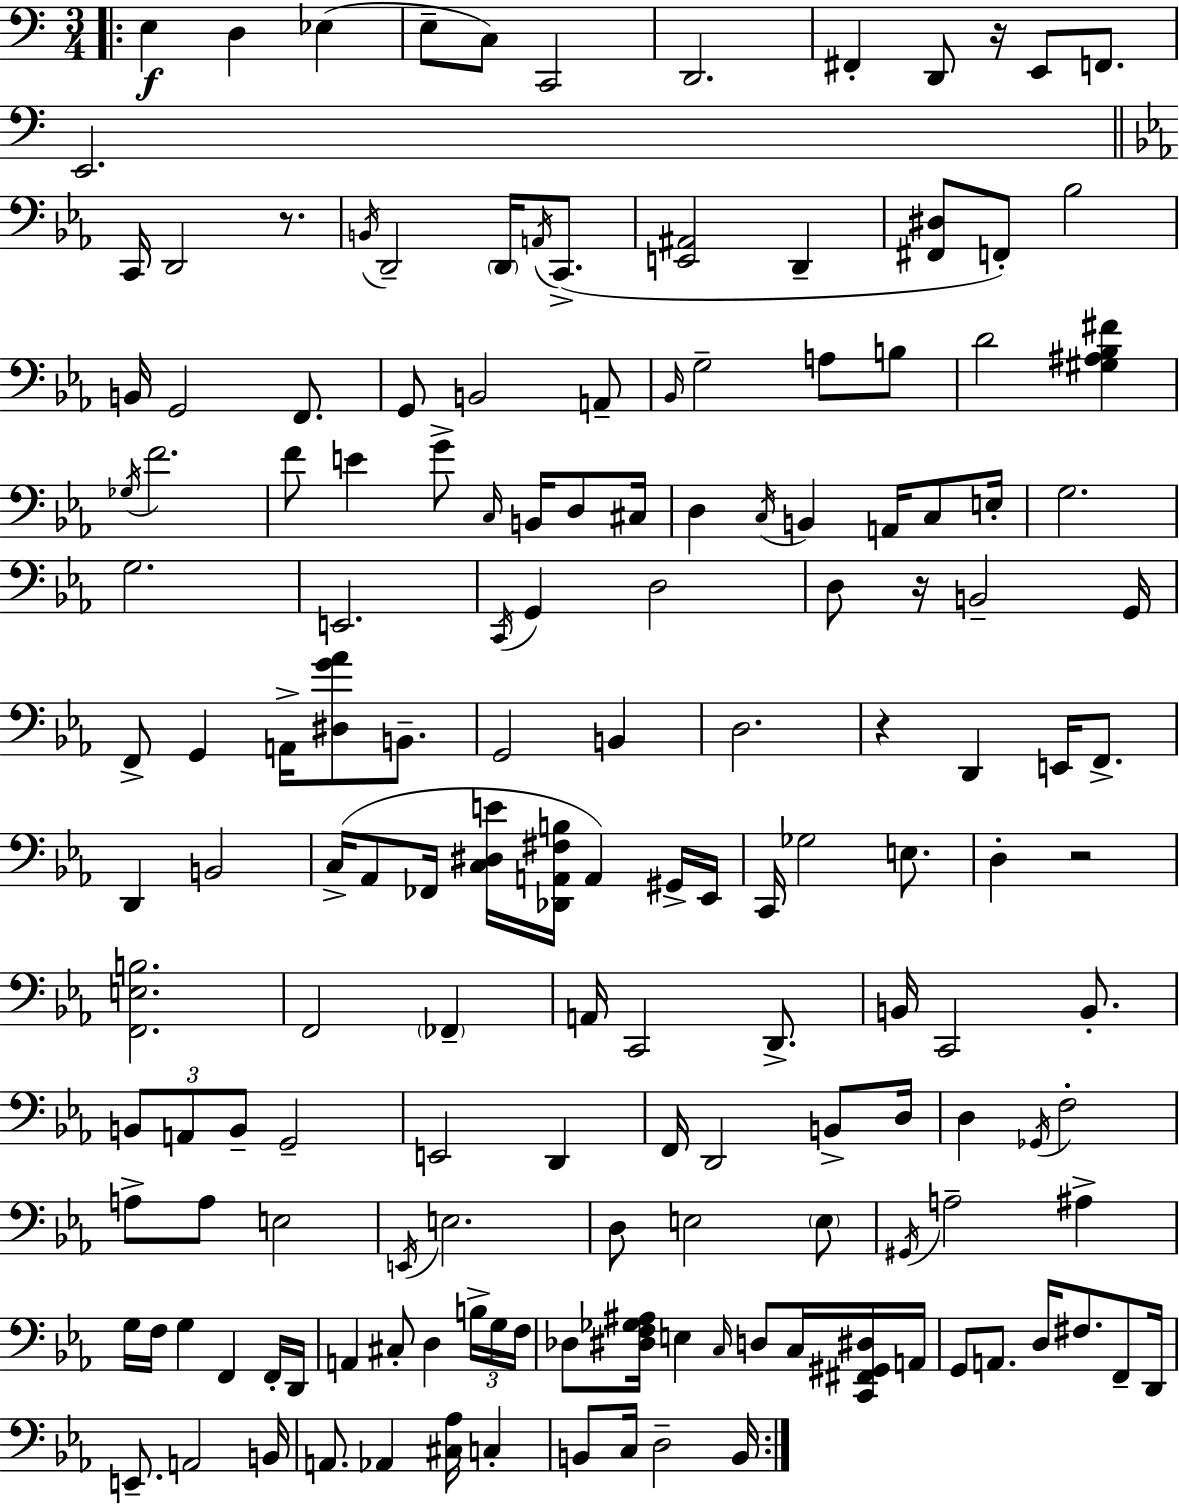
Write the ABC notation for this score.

X:1
T:
M:3/4
L:1/8
K:Am clef=bass
|: !f!E,2 D,2 (_E,2 | !tenuto!E, C,) C,,4 | D,,6 | .^F,,2 D,, z/2 E,, =F,,3/2 |
E,,6 ||
K:Eb clef=bass
C,,/2 D,,4 z3/2 | {/=B,,/2} !tenuto!D,,4 D,,/2 {/=A,,/2} (!accent!C,,3/2 | [=E,,^A,,]4 !tenuto!D,,2 | [^F,,^D,] .=F,,) B,4 |
=B,,/2 G,,4 F,,3/2 | G,, =B,,4 !tenuto!=A,, | {B,,/2} !tenuto!G,4 =A, =B, | D4 [^G,^A,B,^F]2 |
{/_G,/2} F6 | F =E2 !accent!G {C,/2} =B,,/2 D, ^C,/2 | D,2 {/C,/2} =B,,2 =A,,/2 C, .=E,/2 | G,6 |
G,6 | =E,,6 | {/C,,/2} G,,2 D,4 | D, z/2 !tenuto!=B,,4 G,,/2 |
!accent!F,, G,,2 !accent!=A,,/2 [^D,G_A] !tenuto!=B,,3/2 | G,,4 =B,,2 | D,6 | z2 D,,2 =E,,/2 !accent!F,,3/2 |
D,,2 =B,,4 | (!accent!C,/2 A,, _F,,/2 [C,^D,=E]/2 [_D,,=A,,^F,=B,]/2 =A,,2) !accent!^G,,/2 _E,,/2 | C,,/2 _G,4 =E,3/2 | .D,2 z4 |
[F,,=E,=B,]6 | F,,4 !tenuto!_F,,2 | =A,,/2 C,,4 !accent!D,,3/2 | =B,,/2 C,,4 .=B,,3/2 |
(3=B,, =A,, !tenuto!=B,, !tenuto!G,,4 | =E,,4 D,,2 | F,,/2 D,,4 !accent!=B,, D,/2 | D,2 {/_G,,/2} .F,4 |
!accent!=A, =A, =E,4 | {/=E,,/2} =E,6 | D, =E,4 =E, | {/^G,,/2} !tenuto!=A,4 !accent!^A,2 |
G,/2 F,/2 G,2 F,,2 .F,,/2 D,,/2 | =A,,2 .^C, D,2 (3!accent!=B,/2 G,/2 F,/2 | _D, [^D,F,_G,^A,]/2 =E,2 {C,/2} =D, C,/2 [C,,^F,,^G,,^D,]/2 =A,,/2 | G,, =A,,3/2 D,/2 ^F,3/2 !tenuto!=F,, D,,/2 |
!tenuto!=E,,3/2 =A,,4 =B,,/2 | =A,,3/2 _A,,2 [^C,_A,]/2 .=C,2 | =B,, C,/2 !tenuto!D,4 =B,,/2 :|